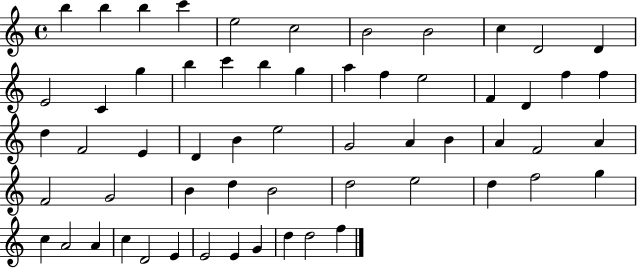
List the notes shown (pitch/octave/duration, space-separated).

B5/q B5/q B5/q C6/q E5/h C5/h B4/h B4/h C5/q D4/h D4/q E4/h C4/q G5/q B5/q C6/q B5/q G5/q A5/q F5/q E5/h F4/q D4/q F5/q F5/q D5/q F4/h E4/q D4/q B4/q E5/h G4/h A4/q B4/q A4/q F4/h A4/q F4/h G4/h B4/q D5/q B4/h D5/h E5/h D5/q F5/h G5/q C5/q A4/h A4/q C5/q D4/h E4/q E4/h E4/q G4/q D5/q D5/h F5/q